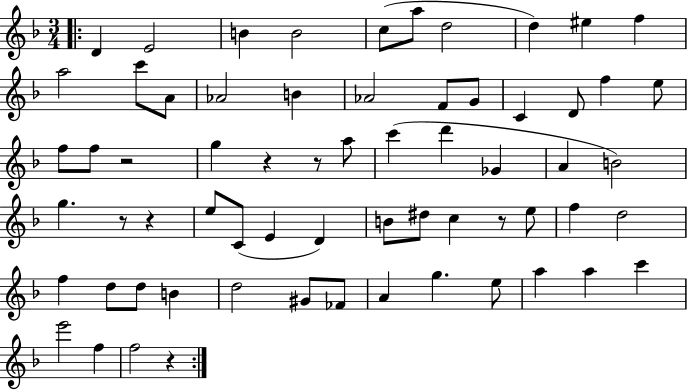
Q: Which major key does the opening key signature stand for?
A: F major